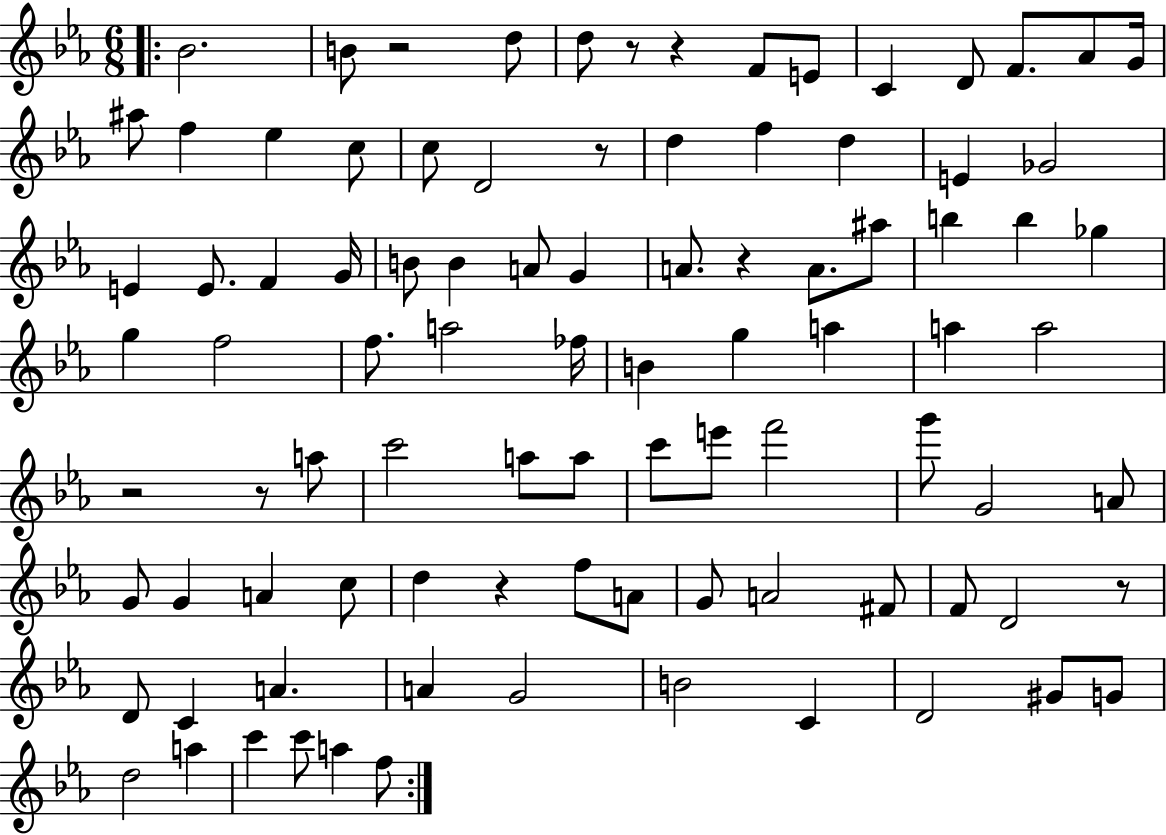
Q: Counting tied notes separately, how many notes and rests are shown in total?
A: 93